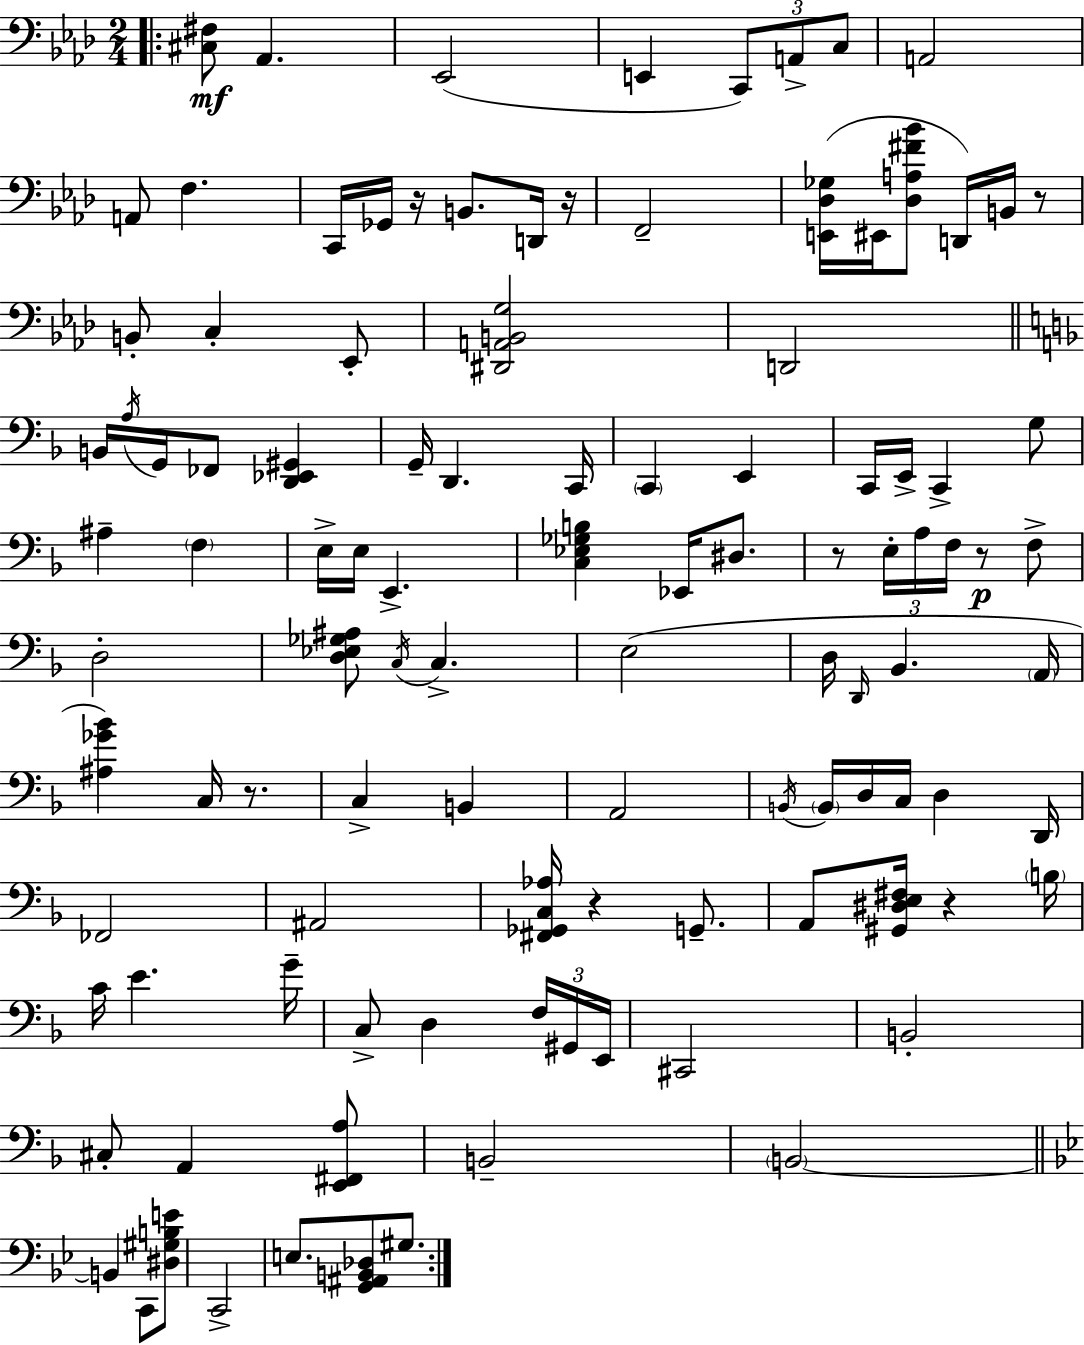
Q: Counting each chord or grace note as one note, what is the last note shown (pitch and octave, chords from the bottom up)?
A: G#3